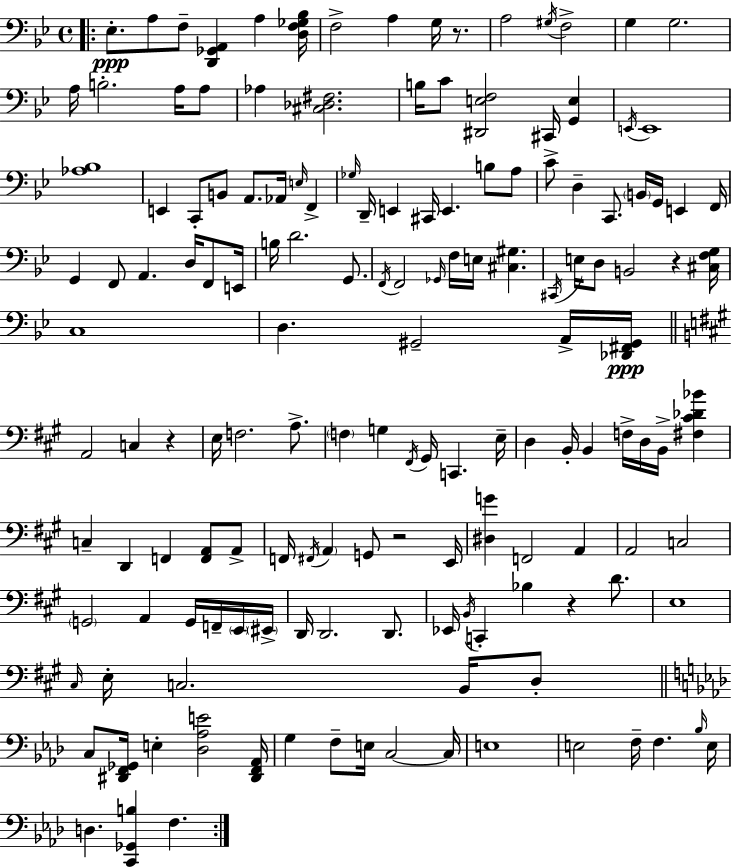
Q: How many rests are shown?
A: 5